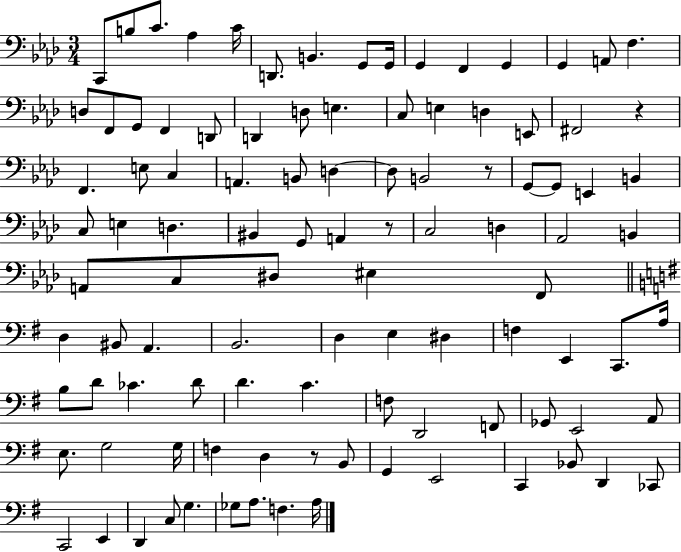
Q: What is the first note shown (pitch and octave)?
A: C2